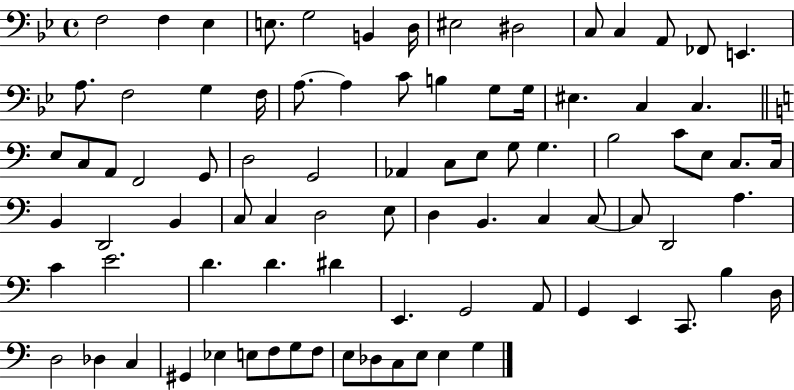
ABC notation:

X:1
T:
M:C
L:1/8
K:Bb clef=bass
F,4 F,2 E,2 | =E,3/2 G,4 =B,,2 D,/2 | ^E,4 ^D,4 | C, C,2 A,, _F,, =E,,3 |
A,3/2 F,4 G,2 F,/2 | A,3/2- A,2 C =B,2 G, G,/2 | ^E,3 C,2 C,3 ||
K:C clef=bass
E, C, A,, F,,4 G,, | D,4 G,,4 | _A,,2 C, E, G, G,3 | B,4 C E, C,3/2 C,/2 |
B,,2 D,,4 B,,2 | C, C,2 D,4 E, | D,2 B,,3 C,2 C,- | C, D,,4 A,3 |
C2 E6 | D3 D3 ^D2 | E,,3 G,,4 A,, | G,,2 E,,2 C,,3/2 B,2 D,/2 |
D,4 _D,2 C,2 | ^G,,2 _E,2 =E, F, =G, F, | E, _D, C, E, E,2 G,2 |]